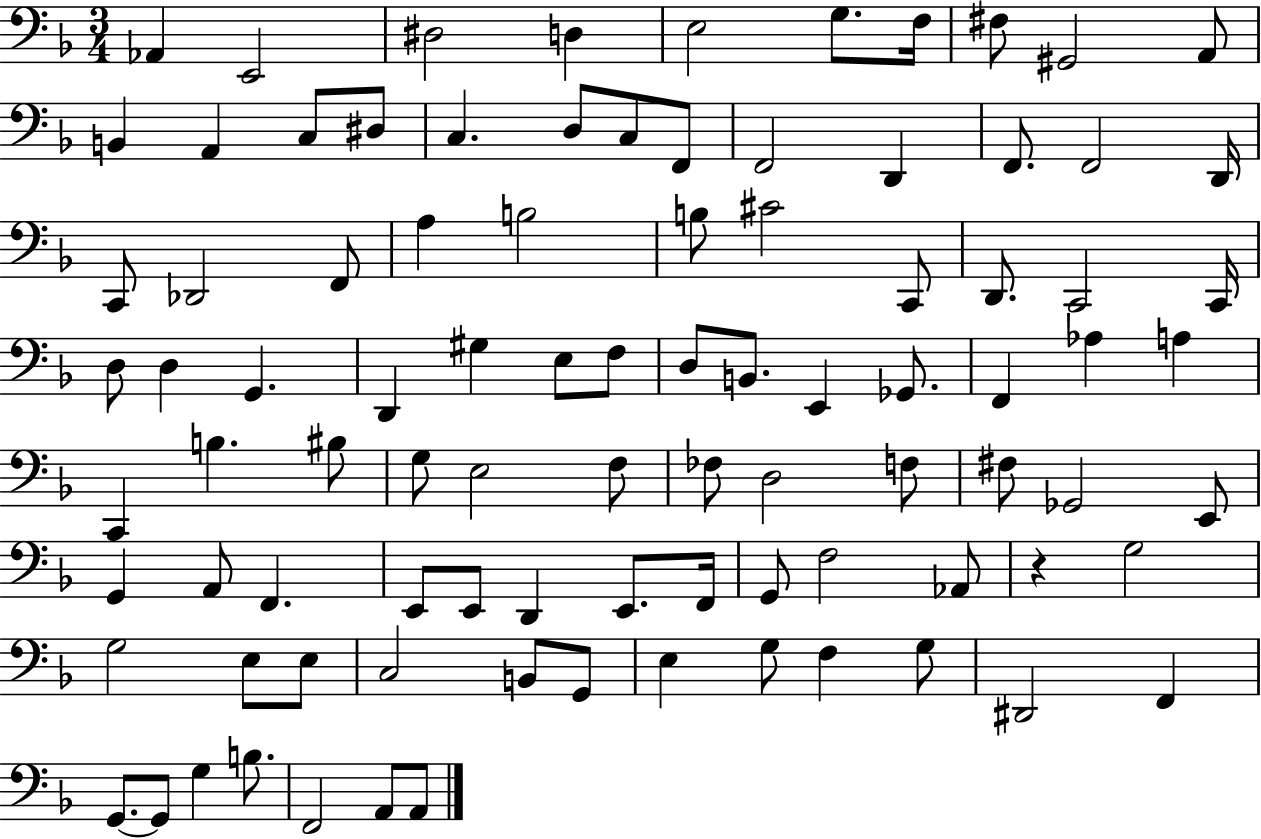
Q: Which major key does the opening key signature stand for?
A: F major